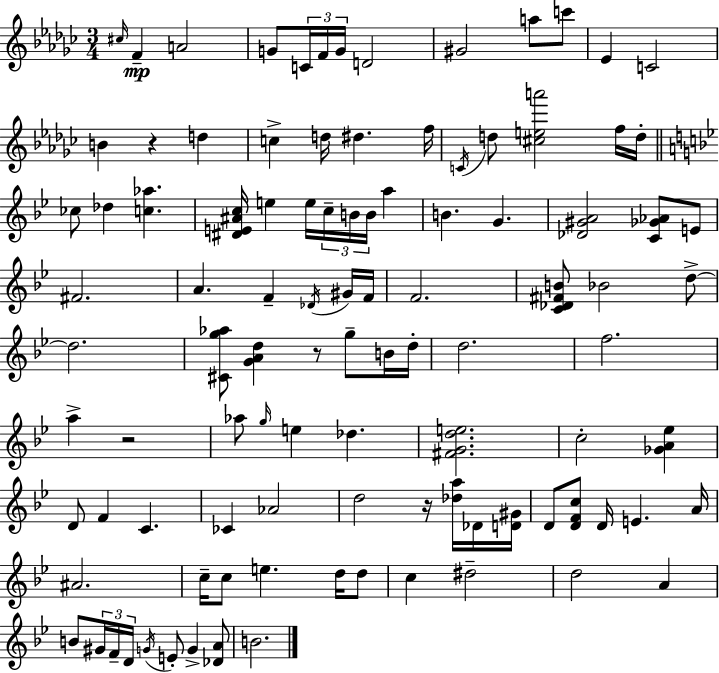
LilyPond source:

{
  \clef treble
  \numericTimeSignature
  \time 3/4
  \key ees \minor
  \grace { cis''16 }\mp f'4-- a'2 | g'8 \tuplet 3/2 { c'16 f'16 g'16 } d'2 | gis'2 a''8 c'''8 | ees'4 c'2 | \break b'4 r4 d''4 | c''4-> d''16 dis''4. f''16 | \acciaccatura { c'16 } d''8 <cis'' e'' a'''>2 f''16 d''16-. | \bar "||" \break \key bes \major ces''8 des''4 <c'' aes''>4. | <dis' e' ais' c''>16 e''4 e''16 \tuplet 3/2 { c''16-- b'16 b'16 } a''4 | b'4. g'4. | <des' gis' a'>2 <c' ges' aes'>8 e'8 | \break fis'2. | a'4. f'4-- \acciaccatura { des'16 } gis'16 f'16 | f'2. | <c' des' fis' b'>8 bes'2 d''8->~ | \break d''2. | <cis' g'' aes''>8 <g' a' d''>4 r8 g''8-- b'16 d''16-. | d''2. | f''2. | \break a''4-> r2 | aes''8 \grace { g''16 } e''4 des''4. | <fis' g' d'' e''>2. | c''2-. <ges' a' ees''>4 | \break d'8 f'4 c'4. | ces'4 aes'2 | d''2 r16 <des'' a''>16 des'16 <d' gis'>16 | d'8 <d' f' c''>8 d'16 e'4. a'16 | \break ais'2. | c''16-- c''8 e''4. d''16 d''8 | c''4 dis''2-- | d''2 a'4 | \break b'8 \tuplet 3/2 { gis'16 f'16-- d'16 } \acciaccatura { g'16 } e'8-. g'4-> <des' a'>8 | b'2. | \bar "|."
}